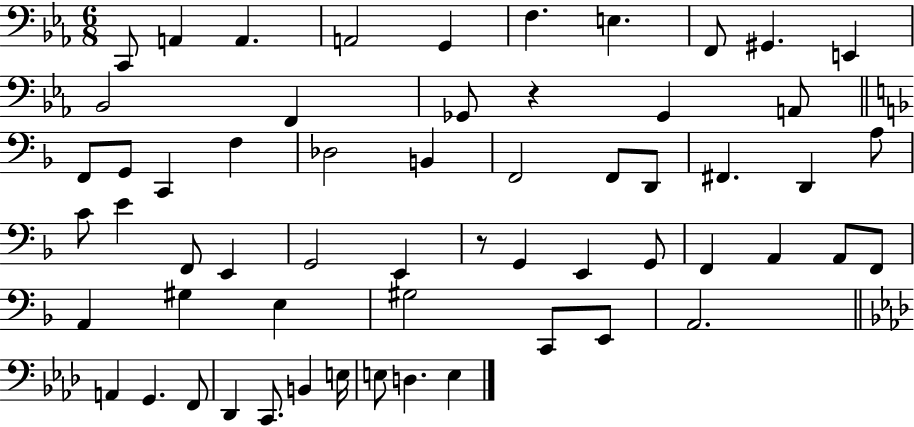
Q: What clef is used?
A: bass